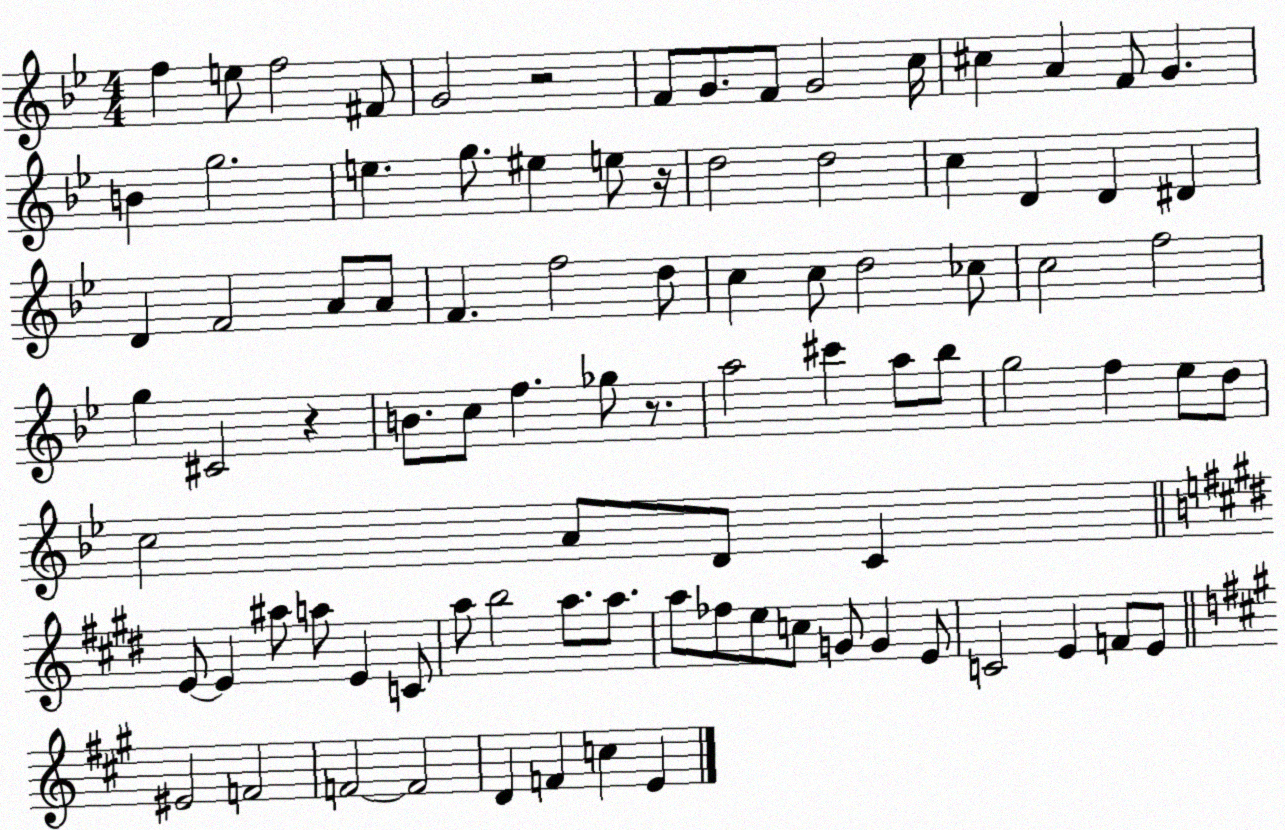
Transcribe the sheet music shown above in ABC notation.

X:1
T:
M:4/4
L:1/8
K:Bb
f2 =e f4 ^F | G4 z4 | F G3/2 F G4 c/2 | ^c2 A2 F G3 |
=B2 g6 | =e3 g3/2 ^e2 =e z/2 | d4 d4 | c2 D2 D2 ^D2 |
D2 F4 A A | F3 f4 d | c2 c d4 _c | c4 f4 |
g2 ^C4 z2 | =B3/2 c f3 _g z3/2 | a4 ^c'2 a b | g4 f2 e d |
c4 A D C2 ||
K:E
E- E2 ^a =a E2 =C | a b4 a3/2 a3/2 | a _f e =c =G =G2 E | =C4 E2 =F E ||
K:A
^E4 =F4 | =F4- =F4 | D2 =F2 =c2 E2 |]